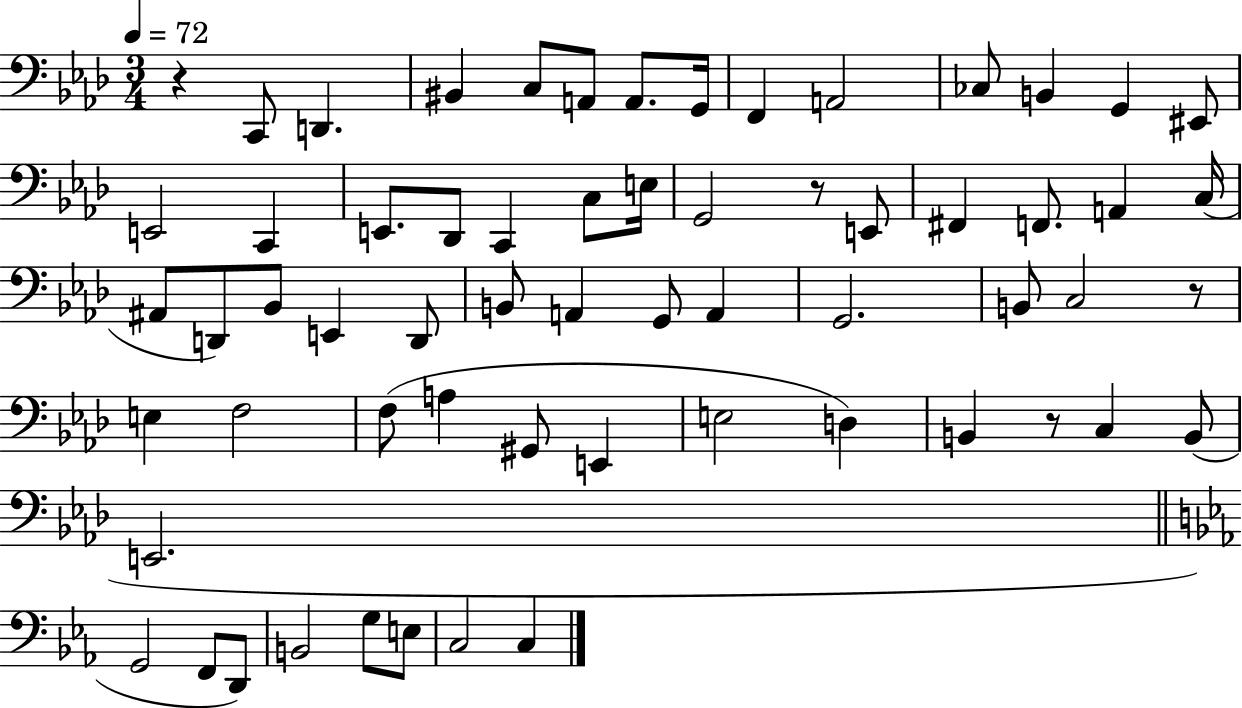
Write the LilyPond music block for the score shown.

{
  \clef bass
  \numericTimeSignature
  \time 3/4
  \key aes \major
  \tempo 4 = 72
  r4 c,8 d,4. | bis,4 c8 a,8 a,8. g,16 | f,4 a,2 | ces8 b,4 g,4 eis,8 | \break e,2 c,4 | e,8. des,8 c,4 c8 e16 | g,2 r8 e,8 | fis,4 f,8. a,4 c16( | \break ais,8 d,8) bes,8 e,4 d,8 | b,8 a,4 g,8 a,4 | g,2. | b,8 c2 r8 | \break e4 f2 | f8( a4 gis,8 e,4 | e2 d4) | b,4 r8 c4 b,8( | \break e,2. | \bar "||" \break \key ees \major g,2 f,8 d,8) | b,2 g8 e8 | c2 c4 | \bar "|."
}